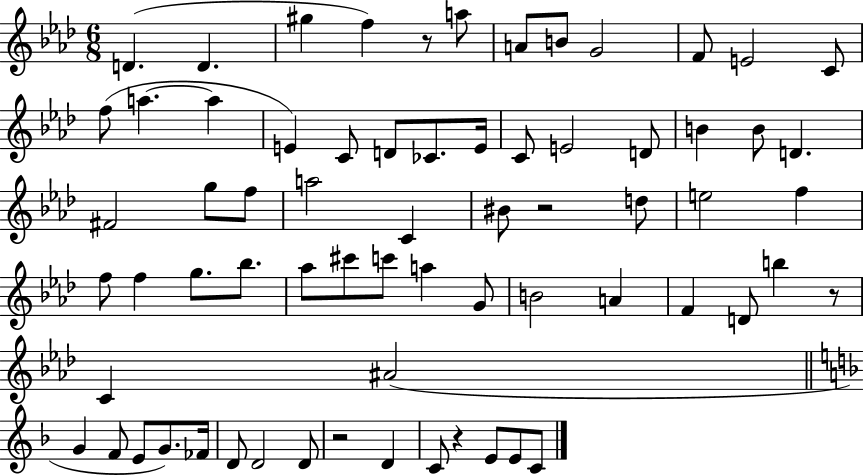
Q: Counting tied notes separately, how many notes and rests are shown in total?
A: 68